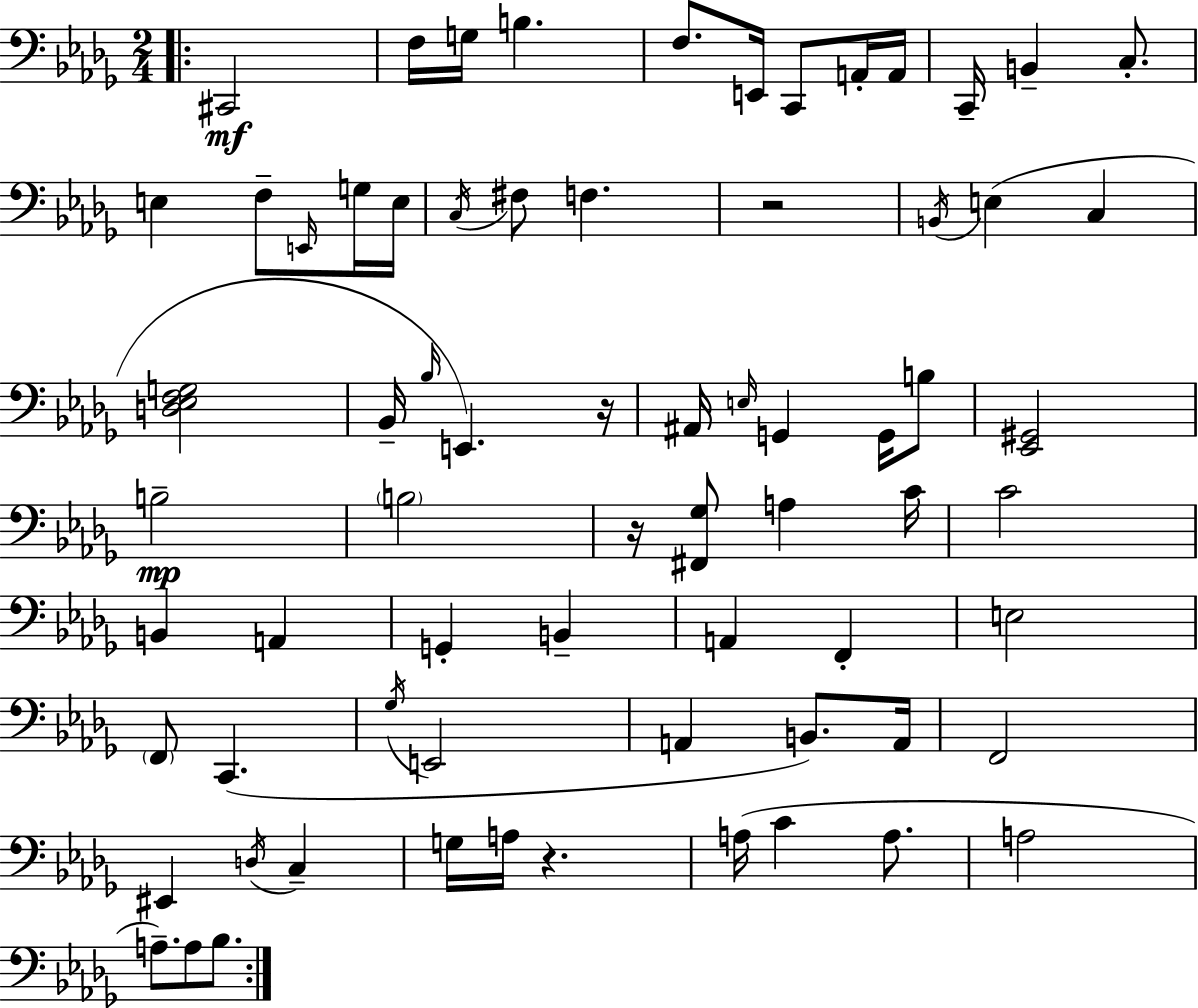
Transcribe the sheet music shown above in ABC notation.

X:1
T:
M:2/4
L:1/8
K:Bbm clef=bass
|: !mf!^C,,4 | F,/2 =G,/2 =B,3 | F,3/2 =E,,/2 C,, .=A,,/2 =A,,/2 | !tenuto!C,,/2 !tenuto!=B,,2 .C,3/2 |
=E,2 !tenuto!F, {=E,,/2} =G,/2 =E,/2 | {/C,/2} ^F, =F,3 | z4 | {/=B,,/2} (=E,2 C,2 |
[=D,E,F,=G,]4 | !tenuto!B,,/2 {B,/2} =E,,3) z/2 | ^A,,/2 {=E,/2} =G,,2 =G,,/2 =B, | [E,,^G,,]4 |
!mp!!tenuto!=B,4 | =B,4 | z/2 [^F,,G,] =A,2 C/2 | C4 |
=B,,2 =A,,2 | .=G,,2 !tenuto!=B,,2 | =A,,2 .F,,2 | =E,4 |
F,, (C,,3 | {/G,/2} =E,,4 | =A,,2 =B,,3/2) =A,,/2 | F,,4 |
^E,,2 {/=D,/2} !tenuto!C,2 | =G,/2 =A,/2 z3 | (=A,/2 C2 =A,3/2 | =A,4 |
!tenuto!=A,3/2) =A, B,3/2 :|